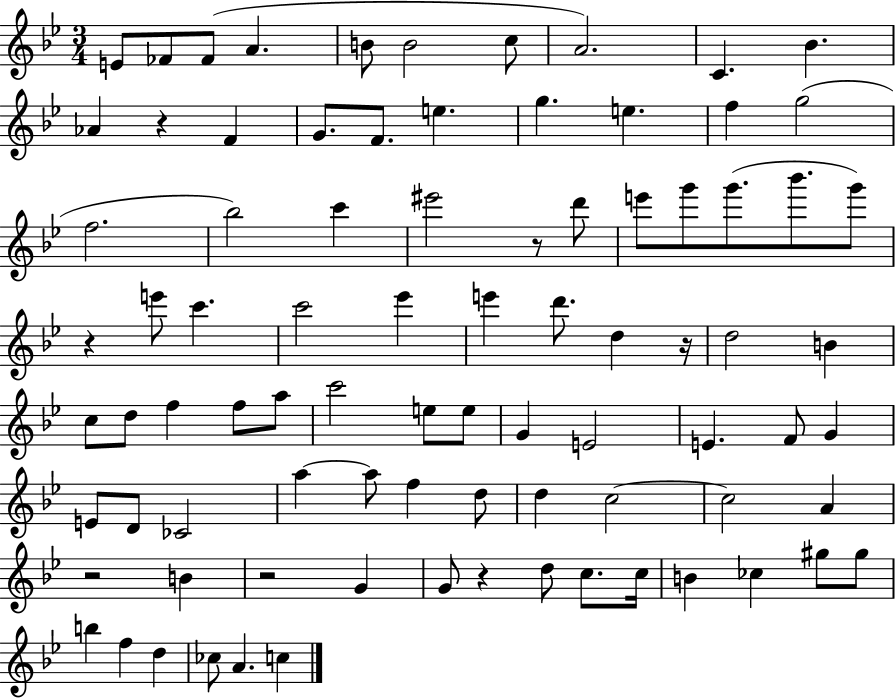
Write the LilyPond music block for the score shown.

{
  \clef treble
  \numericTimeSignature
  \time 3/4
  \key bes \major
  e'8 fes'8 fes'8( a'4. | b'8 b'2 c''8 | a'2.) | c'4. bes'4. | \break aes'4 r4 f'4 | g'8. f'8. e''4. | g''4. e''4. | f''4 g''2( | \break f''2. | bes''2) c'''4 | eis'''2 r8 d'''8 | e'''8 g'''8 g'''8.( bes'''8. g'''8) | \break r4 e'''8 c'''4. | c'''2 ees'''4 | e'''4 d'''8. d''4 r16 | d''2 b'4 | \break c''8 d''8 f''4 f''8 a''8 | c'''2 e''8 e''8 | g'4 e'2 | e'4. f'8 g'4 | \break e'8 d'8 ces'2 | a''4~ a''8 f''4 d''8 | d''4 c''2~ | c''2 a'4 | \break r2 b'4 | r2 g'4 | g'8 r4 d''8 c''8. c''16 | b'4 ces''4 gis''8 gis''8 | \break b''4 f''4 d''4 | ces''8 a'4. c''4 | \bar "|."
}